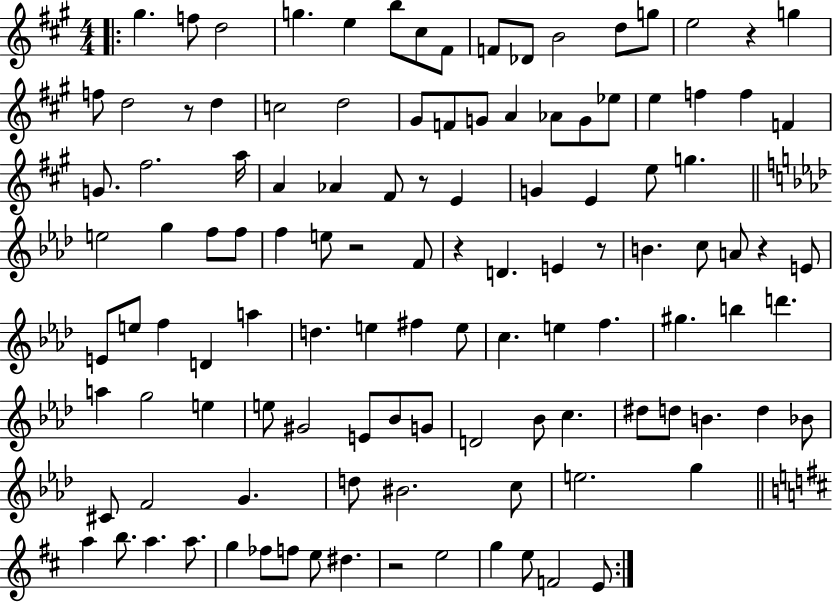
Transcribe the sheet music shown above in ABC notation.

X:1
T:
M:4/4
L:1/8
K:A
|: g3 =f d4 | =g3 e2 b c F | =F _D B4 =d =g | e4 z2 =g2 |
=f d4 z d2 | =c4 d4 | G =F =G A2 _A =G _e | e2 =f2 =f2 =F2 |
=G3/2 f6 a/2 | A2 _A2 F z E2 | =G2 E2 e =g3 ||
K:Ab
=e4 g2 f f | f2 =e z4 F | z2 =D3 =E2 z | =B3 c =A z2 =E |
=E =e f2 =D2 =a2 | =d3 =e2 ^f2 =e | c3 =e2 f3 | ^g3 =b2 =d'3 |
=a2 g4 =e2 | =e ^G4 =E B =G | =D4 B c3 | ^d =d =B3 =d2 _B |
^C F4 G3 | =d ^B6 c | =e6 g2 ||
K:Bm
a2 b3/2 a3 a3/2 | g2 _f =f e ^d3 | z4 e4 | g2 e =F4 E :|